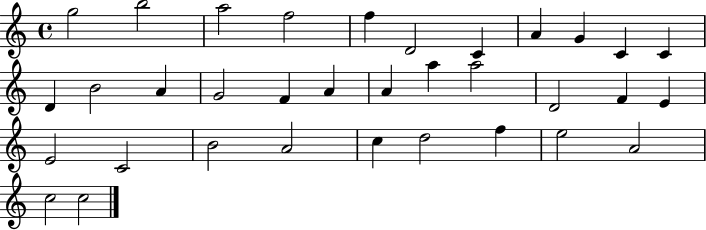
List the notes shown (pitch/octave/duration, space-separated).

G5/h B5/h A5/h F5/h F5/q D4/h C4/q A4/q G4/q C4/q C4/q D4/q B4/h A4/q G4/h F4/q A4/q A4/q A5/q A5/h D4/h F4/q E4/q E4/h C4/h B4/h A4/h C5/q D5/h F5/q E5/h A4/h C5/h C5/h